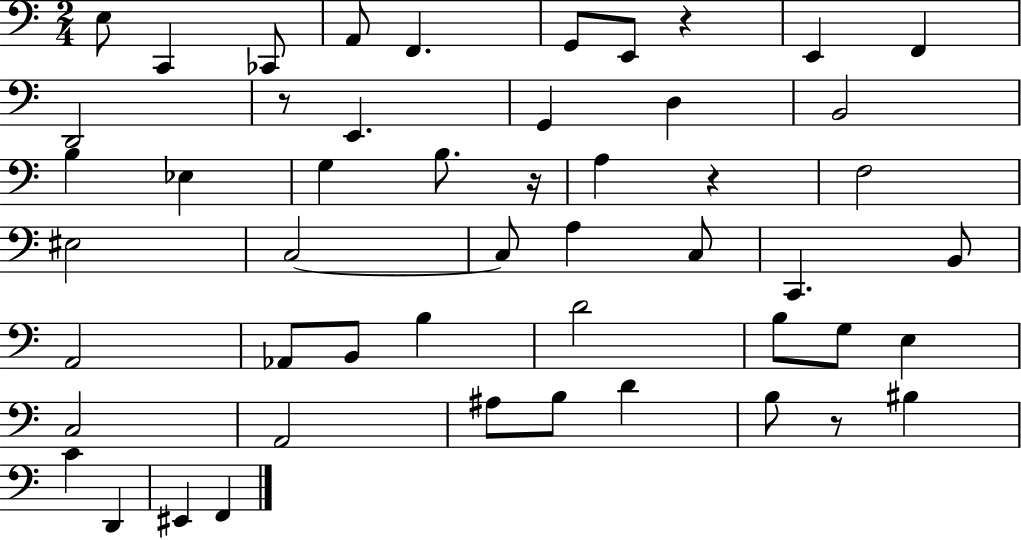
E3/e C2/q Cb2/e A2/e F2/q. G2/e E2/e R/q E2/q F2/q D2/h R/e E2/q. G2/q D3/q B2/h B3/q Eb3/q G3/q B3/e. R/s A3/q R/q F3/h E#3/h C3/h C3/e A3/q C3/e C2/q. B2/e A2/h Ab2/e B2/e B3/q D4/h B3/e G3/e E3/q C3/h A2/h A#3/e B3/e D4/q B3/e R/e B#3/q C4/q D2/q E#2/q F2/q